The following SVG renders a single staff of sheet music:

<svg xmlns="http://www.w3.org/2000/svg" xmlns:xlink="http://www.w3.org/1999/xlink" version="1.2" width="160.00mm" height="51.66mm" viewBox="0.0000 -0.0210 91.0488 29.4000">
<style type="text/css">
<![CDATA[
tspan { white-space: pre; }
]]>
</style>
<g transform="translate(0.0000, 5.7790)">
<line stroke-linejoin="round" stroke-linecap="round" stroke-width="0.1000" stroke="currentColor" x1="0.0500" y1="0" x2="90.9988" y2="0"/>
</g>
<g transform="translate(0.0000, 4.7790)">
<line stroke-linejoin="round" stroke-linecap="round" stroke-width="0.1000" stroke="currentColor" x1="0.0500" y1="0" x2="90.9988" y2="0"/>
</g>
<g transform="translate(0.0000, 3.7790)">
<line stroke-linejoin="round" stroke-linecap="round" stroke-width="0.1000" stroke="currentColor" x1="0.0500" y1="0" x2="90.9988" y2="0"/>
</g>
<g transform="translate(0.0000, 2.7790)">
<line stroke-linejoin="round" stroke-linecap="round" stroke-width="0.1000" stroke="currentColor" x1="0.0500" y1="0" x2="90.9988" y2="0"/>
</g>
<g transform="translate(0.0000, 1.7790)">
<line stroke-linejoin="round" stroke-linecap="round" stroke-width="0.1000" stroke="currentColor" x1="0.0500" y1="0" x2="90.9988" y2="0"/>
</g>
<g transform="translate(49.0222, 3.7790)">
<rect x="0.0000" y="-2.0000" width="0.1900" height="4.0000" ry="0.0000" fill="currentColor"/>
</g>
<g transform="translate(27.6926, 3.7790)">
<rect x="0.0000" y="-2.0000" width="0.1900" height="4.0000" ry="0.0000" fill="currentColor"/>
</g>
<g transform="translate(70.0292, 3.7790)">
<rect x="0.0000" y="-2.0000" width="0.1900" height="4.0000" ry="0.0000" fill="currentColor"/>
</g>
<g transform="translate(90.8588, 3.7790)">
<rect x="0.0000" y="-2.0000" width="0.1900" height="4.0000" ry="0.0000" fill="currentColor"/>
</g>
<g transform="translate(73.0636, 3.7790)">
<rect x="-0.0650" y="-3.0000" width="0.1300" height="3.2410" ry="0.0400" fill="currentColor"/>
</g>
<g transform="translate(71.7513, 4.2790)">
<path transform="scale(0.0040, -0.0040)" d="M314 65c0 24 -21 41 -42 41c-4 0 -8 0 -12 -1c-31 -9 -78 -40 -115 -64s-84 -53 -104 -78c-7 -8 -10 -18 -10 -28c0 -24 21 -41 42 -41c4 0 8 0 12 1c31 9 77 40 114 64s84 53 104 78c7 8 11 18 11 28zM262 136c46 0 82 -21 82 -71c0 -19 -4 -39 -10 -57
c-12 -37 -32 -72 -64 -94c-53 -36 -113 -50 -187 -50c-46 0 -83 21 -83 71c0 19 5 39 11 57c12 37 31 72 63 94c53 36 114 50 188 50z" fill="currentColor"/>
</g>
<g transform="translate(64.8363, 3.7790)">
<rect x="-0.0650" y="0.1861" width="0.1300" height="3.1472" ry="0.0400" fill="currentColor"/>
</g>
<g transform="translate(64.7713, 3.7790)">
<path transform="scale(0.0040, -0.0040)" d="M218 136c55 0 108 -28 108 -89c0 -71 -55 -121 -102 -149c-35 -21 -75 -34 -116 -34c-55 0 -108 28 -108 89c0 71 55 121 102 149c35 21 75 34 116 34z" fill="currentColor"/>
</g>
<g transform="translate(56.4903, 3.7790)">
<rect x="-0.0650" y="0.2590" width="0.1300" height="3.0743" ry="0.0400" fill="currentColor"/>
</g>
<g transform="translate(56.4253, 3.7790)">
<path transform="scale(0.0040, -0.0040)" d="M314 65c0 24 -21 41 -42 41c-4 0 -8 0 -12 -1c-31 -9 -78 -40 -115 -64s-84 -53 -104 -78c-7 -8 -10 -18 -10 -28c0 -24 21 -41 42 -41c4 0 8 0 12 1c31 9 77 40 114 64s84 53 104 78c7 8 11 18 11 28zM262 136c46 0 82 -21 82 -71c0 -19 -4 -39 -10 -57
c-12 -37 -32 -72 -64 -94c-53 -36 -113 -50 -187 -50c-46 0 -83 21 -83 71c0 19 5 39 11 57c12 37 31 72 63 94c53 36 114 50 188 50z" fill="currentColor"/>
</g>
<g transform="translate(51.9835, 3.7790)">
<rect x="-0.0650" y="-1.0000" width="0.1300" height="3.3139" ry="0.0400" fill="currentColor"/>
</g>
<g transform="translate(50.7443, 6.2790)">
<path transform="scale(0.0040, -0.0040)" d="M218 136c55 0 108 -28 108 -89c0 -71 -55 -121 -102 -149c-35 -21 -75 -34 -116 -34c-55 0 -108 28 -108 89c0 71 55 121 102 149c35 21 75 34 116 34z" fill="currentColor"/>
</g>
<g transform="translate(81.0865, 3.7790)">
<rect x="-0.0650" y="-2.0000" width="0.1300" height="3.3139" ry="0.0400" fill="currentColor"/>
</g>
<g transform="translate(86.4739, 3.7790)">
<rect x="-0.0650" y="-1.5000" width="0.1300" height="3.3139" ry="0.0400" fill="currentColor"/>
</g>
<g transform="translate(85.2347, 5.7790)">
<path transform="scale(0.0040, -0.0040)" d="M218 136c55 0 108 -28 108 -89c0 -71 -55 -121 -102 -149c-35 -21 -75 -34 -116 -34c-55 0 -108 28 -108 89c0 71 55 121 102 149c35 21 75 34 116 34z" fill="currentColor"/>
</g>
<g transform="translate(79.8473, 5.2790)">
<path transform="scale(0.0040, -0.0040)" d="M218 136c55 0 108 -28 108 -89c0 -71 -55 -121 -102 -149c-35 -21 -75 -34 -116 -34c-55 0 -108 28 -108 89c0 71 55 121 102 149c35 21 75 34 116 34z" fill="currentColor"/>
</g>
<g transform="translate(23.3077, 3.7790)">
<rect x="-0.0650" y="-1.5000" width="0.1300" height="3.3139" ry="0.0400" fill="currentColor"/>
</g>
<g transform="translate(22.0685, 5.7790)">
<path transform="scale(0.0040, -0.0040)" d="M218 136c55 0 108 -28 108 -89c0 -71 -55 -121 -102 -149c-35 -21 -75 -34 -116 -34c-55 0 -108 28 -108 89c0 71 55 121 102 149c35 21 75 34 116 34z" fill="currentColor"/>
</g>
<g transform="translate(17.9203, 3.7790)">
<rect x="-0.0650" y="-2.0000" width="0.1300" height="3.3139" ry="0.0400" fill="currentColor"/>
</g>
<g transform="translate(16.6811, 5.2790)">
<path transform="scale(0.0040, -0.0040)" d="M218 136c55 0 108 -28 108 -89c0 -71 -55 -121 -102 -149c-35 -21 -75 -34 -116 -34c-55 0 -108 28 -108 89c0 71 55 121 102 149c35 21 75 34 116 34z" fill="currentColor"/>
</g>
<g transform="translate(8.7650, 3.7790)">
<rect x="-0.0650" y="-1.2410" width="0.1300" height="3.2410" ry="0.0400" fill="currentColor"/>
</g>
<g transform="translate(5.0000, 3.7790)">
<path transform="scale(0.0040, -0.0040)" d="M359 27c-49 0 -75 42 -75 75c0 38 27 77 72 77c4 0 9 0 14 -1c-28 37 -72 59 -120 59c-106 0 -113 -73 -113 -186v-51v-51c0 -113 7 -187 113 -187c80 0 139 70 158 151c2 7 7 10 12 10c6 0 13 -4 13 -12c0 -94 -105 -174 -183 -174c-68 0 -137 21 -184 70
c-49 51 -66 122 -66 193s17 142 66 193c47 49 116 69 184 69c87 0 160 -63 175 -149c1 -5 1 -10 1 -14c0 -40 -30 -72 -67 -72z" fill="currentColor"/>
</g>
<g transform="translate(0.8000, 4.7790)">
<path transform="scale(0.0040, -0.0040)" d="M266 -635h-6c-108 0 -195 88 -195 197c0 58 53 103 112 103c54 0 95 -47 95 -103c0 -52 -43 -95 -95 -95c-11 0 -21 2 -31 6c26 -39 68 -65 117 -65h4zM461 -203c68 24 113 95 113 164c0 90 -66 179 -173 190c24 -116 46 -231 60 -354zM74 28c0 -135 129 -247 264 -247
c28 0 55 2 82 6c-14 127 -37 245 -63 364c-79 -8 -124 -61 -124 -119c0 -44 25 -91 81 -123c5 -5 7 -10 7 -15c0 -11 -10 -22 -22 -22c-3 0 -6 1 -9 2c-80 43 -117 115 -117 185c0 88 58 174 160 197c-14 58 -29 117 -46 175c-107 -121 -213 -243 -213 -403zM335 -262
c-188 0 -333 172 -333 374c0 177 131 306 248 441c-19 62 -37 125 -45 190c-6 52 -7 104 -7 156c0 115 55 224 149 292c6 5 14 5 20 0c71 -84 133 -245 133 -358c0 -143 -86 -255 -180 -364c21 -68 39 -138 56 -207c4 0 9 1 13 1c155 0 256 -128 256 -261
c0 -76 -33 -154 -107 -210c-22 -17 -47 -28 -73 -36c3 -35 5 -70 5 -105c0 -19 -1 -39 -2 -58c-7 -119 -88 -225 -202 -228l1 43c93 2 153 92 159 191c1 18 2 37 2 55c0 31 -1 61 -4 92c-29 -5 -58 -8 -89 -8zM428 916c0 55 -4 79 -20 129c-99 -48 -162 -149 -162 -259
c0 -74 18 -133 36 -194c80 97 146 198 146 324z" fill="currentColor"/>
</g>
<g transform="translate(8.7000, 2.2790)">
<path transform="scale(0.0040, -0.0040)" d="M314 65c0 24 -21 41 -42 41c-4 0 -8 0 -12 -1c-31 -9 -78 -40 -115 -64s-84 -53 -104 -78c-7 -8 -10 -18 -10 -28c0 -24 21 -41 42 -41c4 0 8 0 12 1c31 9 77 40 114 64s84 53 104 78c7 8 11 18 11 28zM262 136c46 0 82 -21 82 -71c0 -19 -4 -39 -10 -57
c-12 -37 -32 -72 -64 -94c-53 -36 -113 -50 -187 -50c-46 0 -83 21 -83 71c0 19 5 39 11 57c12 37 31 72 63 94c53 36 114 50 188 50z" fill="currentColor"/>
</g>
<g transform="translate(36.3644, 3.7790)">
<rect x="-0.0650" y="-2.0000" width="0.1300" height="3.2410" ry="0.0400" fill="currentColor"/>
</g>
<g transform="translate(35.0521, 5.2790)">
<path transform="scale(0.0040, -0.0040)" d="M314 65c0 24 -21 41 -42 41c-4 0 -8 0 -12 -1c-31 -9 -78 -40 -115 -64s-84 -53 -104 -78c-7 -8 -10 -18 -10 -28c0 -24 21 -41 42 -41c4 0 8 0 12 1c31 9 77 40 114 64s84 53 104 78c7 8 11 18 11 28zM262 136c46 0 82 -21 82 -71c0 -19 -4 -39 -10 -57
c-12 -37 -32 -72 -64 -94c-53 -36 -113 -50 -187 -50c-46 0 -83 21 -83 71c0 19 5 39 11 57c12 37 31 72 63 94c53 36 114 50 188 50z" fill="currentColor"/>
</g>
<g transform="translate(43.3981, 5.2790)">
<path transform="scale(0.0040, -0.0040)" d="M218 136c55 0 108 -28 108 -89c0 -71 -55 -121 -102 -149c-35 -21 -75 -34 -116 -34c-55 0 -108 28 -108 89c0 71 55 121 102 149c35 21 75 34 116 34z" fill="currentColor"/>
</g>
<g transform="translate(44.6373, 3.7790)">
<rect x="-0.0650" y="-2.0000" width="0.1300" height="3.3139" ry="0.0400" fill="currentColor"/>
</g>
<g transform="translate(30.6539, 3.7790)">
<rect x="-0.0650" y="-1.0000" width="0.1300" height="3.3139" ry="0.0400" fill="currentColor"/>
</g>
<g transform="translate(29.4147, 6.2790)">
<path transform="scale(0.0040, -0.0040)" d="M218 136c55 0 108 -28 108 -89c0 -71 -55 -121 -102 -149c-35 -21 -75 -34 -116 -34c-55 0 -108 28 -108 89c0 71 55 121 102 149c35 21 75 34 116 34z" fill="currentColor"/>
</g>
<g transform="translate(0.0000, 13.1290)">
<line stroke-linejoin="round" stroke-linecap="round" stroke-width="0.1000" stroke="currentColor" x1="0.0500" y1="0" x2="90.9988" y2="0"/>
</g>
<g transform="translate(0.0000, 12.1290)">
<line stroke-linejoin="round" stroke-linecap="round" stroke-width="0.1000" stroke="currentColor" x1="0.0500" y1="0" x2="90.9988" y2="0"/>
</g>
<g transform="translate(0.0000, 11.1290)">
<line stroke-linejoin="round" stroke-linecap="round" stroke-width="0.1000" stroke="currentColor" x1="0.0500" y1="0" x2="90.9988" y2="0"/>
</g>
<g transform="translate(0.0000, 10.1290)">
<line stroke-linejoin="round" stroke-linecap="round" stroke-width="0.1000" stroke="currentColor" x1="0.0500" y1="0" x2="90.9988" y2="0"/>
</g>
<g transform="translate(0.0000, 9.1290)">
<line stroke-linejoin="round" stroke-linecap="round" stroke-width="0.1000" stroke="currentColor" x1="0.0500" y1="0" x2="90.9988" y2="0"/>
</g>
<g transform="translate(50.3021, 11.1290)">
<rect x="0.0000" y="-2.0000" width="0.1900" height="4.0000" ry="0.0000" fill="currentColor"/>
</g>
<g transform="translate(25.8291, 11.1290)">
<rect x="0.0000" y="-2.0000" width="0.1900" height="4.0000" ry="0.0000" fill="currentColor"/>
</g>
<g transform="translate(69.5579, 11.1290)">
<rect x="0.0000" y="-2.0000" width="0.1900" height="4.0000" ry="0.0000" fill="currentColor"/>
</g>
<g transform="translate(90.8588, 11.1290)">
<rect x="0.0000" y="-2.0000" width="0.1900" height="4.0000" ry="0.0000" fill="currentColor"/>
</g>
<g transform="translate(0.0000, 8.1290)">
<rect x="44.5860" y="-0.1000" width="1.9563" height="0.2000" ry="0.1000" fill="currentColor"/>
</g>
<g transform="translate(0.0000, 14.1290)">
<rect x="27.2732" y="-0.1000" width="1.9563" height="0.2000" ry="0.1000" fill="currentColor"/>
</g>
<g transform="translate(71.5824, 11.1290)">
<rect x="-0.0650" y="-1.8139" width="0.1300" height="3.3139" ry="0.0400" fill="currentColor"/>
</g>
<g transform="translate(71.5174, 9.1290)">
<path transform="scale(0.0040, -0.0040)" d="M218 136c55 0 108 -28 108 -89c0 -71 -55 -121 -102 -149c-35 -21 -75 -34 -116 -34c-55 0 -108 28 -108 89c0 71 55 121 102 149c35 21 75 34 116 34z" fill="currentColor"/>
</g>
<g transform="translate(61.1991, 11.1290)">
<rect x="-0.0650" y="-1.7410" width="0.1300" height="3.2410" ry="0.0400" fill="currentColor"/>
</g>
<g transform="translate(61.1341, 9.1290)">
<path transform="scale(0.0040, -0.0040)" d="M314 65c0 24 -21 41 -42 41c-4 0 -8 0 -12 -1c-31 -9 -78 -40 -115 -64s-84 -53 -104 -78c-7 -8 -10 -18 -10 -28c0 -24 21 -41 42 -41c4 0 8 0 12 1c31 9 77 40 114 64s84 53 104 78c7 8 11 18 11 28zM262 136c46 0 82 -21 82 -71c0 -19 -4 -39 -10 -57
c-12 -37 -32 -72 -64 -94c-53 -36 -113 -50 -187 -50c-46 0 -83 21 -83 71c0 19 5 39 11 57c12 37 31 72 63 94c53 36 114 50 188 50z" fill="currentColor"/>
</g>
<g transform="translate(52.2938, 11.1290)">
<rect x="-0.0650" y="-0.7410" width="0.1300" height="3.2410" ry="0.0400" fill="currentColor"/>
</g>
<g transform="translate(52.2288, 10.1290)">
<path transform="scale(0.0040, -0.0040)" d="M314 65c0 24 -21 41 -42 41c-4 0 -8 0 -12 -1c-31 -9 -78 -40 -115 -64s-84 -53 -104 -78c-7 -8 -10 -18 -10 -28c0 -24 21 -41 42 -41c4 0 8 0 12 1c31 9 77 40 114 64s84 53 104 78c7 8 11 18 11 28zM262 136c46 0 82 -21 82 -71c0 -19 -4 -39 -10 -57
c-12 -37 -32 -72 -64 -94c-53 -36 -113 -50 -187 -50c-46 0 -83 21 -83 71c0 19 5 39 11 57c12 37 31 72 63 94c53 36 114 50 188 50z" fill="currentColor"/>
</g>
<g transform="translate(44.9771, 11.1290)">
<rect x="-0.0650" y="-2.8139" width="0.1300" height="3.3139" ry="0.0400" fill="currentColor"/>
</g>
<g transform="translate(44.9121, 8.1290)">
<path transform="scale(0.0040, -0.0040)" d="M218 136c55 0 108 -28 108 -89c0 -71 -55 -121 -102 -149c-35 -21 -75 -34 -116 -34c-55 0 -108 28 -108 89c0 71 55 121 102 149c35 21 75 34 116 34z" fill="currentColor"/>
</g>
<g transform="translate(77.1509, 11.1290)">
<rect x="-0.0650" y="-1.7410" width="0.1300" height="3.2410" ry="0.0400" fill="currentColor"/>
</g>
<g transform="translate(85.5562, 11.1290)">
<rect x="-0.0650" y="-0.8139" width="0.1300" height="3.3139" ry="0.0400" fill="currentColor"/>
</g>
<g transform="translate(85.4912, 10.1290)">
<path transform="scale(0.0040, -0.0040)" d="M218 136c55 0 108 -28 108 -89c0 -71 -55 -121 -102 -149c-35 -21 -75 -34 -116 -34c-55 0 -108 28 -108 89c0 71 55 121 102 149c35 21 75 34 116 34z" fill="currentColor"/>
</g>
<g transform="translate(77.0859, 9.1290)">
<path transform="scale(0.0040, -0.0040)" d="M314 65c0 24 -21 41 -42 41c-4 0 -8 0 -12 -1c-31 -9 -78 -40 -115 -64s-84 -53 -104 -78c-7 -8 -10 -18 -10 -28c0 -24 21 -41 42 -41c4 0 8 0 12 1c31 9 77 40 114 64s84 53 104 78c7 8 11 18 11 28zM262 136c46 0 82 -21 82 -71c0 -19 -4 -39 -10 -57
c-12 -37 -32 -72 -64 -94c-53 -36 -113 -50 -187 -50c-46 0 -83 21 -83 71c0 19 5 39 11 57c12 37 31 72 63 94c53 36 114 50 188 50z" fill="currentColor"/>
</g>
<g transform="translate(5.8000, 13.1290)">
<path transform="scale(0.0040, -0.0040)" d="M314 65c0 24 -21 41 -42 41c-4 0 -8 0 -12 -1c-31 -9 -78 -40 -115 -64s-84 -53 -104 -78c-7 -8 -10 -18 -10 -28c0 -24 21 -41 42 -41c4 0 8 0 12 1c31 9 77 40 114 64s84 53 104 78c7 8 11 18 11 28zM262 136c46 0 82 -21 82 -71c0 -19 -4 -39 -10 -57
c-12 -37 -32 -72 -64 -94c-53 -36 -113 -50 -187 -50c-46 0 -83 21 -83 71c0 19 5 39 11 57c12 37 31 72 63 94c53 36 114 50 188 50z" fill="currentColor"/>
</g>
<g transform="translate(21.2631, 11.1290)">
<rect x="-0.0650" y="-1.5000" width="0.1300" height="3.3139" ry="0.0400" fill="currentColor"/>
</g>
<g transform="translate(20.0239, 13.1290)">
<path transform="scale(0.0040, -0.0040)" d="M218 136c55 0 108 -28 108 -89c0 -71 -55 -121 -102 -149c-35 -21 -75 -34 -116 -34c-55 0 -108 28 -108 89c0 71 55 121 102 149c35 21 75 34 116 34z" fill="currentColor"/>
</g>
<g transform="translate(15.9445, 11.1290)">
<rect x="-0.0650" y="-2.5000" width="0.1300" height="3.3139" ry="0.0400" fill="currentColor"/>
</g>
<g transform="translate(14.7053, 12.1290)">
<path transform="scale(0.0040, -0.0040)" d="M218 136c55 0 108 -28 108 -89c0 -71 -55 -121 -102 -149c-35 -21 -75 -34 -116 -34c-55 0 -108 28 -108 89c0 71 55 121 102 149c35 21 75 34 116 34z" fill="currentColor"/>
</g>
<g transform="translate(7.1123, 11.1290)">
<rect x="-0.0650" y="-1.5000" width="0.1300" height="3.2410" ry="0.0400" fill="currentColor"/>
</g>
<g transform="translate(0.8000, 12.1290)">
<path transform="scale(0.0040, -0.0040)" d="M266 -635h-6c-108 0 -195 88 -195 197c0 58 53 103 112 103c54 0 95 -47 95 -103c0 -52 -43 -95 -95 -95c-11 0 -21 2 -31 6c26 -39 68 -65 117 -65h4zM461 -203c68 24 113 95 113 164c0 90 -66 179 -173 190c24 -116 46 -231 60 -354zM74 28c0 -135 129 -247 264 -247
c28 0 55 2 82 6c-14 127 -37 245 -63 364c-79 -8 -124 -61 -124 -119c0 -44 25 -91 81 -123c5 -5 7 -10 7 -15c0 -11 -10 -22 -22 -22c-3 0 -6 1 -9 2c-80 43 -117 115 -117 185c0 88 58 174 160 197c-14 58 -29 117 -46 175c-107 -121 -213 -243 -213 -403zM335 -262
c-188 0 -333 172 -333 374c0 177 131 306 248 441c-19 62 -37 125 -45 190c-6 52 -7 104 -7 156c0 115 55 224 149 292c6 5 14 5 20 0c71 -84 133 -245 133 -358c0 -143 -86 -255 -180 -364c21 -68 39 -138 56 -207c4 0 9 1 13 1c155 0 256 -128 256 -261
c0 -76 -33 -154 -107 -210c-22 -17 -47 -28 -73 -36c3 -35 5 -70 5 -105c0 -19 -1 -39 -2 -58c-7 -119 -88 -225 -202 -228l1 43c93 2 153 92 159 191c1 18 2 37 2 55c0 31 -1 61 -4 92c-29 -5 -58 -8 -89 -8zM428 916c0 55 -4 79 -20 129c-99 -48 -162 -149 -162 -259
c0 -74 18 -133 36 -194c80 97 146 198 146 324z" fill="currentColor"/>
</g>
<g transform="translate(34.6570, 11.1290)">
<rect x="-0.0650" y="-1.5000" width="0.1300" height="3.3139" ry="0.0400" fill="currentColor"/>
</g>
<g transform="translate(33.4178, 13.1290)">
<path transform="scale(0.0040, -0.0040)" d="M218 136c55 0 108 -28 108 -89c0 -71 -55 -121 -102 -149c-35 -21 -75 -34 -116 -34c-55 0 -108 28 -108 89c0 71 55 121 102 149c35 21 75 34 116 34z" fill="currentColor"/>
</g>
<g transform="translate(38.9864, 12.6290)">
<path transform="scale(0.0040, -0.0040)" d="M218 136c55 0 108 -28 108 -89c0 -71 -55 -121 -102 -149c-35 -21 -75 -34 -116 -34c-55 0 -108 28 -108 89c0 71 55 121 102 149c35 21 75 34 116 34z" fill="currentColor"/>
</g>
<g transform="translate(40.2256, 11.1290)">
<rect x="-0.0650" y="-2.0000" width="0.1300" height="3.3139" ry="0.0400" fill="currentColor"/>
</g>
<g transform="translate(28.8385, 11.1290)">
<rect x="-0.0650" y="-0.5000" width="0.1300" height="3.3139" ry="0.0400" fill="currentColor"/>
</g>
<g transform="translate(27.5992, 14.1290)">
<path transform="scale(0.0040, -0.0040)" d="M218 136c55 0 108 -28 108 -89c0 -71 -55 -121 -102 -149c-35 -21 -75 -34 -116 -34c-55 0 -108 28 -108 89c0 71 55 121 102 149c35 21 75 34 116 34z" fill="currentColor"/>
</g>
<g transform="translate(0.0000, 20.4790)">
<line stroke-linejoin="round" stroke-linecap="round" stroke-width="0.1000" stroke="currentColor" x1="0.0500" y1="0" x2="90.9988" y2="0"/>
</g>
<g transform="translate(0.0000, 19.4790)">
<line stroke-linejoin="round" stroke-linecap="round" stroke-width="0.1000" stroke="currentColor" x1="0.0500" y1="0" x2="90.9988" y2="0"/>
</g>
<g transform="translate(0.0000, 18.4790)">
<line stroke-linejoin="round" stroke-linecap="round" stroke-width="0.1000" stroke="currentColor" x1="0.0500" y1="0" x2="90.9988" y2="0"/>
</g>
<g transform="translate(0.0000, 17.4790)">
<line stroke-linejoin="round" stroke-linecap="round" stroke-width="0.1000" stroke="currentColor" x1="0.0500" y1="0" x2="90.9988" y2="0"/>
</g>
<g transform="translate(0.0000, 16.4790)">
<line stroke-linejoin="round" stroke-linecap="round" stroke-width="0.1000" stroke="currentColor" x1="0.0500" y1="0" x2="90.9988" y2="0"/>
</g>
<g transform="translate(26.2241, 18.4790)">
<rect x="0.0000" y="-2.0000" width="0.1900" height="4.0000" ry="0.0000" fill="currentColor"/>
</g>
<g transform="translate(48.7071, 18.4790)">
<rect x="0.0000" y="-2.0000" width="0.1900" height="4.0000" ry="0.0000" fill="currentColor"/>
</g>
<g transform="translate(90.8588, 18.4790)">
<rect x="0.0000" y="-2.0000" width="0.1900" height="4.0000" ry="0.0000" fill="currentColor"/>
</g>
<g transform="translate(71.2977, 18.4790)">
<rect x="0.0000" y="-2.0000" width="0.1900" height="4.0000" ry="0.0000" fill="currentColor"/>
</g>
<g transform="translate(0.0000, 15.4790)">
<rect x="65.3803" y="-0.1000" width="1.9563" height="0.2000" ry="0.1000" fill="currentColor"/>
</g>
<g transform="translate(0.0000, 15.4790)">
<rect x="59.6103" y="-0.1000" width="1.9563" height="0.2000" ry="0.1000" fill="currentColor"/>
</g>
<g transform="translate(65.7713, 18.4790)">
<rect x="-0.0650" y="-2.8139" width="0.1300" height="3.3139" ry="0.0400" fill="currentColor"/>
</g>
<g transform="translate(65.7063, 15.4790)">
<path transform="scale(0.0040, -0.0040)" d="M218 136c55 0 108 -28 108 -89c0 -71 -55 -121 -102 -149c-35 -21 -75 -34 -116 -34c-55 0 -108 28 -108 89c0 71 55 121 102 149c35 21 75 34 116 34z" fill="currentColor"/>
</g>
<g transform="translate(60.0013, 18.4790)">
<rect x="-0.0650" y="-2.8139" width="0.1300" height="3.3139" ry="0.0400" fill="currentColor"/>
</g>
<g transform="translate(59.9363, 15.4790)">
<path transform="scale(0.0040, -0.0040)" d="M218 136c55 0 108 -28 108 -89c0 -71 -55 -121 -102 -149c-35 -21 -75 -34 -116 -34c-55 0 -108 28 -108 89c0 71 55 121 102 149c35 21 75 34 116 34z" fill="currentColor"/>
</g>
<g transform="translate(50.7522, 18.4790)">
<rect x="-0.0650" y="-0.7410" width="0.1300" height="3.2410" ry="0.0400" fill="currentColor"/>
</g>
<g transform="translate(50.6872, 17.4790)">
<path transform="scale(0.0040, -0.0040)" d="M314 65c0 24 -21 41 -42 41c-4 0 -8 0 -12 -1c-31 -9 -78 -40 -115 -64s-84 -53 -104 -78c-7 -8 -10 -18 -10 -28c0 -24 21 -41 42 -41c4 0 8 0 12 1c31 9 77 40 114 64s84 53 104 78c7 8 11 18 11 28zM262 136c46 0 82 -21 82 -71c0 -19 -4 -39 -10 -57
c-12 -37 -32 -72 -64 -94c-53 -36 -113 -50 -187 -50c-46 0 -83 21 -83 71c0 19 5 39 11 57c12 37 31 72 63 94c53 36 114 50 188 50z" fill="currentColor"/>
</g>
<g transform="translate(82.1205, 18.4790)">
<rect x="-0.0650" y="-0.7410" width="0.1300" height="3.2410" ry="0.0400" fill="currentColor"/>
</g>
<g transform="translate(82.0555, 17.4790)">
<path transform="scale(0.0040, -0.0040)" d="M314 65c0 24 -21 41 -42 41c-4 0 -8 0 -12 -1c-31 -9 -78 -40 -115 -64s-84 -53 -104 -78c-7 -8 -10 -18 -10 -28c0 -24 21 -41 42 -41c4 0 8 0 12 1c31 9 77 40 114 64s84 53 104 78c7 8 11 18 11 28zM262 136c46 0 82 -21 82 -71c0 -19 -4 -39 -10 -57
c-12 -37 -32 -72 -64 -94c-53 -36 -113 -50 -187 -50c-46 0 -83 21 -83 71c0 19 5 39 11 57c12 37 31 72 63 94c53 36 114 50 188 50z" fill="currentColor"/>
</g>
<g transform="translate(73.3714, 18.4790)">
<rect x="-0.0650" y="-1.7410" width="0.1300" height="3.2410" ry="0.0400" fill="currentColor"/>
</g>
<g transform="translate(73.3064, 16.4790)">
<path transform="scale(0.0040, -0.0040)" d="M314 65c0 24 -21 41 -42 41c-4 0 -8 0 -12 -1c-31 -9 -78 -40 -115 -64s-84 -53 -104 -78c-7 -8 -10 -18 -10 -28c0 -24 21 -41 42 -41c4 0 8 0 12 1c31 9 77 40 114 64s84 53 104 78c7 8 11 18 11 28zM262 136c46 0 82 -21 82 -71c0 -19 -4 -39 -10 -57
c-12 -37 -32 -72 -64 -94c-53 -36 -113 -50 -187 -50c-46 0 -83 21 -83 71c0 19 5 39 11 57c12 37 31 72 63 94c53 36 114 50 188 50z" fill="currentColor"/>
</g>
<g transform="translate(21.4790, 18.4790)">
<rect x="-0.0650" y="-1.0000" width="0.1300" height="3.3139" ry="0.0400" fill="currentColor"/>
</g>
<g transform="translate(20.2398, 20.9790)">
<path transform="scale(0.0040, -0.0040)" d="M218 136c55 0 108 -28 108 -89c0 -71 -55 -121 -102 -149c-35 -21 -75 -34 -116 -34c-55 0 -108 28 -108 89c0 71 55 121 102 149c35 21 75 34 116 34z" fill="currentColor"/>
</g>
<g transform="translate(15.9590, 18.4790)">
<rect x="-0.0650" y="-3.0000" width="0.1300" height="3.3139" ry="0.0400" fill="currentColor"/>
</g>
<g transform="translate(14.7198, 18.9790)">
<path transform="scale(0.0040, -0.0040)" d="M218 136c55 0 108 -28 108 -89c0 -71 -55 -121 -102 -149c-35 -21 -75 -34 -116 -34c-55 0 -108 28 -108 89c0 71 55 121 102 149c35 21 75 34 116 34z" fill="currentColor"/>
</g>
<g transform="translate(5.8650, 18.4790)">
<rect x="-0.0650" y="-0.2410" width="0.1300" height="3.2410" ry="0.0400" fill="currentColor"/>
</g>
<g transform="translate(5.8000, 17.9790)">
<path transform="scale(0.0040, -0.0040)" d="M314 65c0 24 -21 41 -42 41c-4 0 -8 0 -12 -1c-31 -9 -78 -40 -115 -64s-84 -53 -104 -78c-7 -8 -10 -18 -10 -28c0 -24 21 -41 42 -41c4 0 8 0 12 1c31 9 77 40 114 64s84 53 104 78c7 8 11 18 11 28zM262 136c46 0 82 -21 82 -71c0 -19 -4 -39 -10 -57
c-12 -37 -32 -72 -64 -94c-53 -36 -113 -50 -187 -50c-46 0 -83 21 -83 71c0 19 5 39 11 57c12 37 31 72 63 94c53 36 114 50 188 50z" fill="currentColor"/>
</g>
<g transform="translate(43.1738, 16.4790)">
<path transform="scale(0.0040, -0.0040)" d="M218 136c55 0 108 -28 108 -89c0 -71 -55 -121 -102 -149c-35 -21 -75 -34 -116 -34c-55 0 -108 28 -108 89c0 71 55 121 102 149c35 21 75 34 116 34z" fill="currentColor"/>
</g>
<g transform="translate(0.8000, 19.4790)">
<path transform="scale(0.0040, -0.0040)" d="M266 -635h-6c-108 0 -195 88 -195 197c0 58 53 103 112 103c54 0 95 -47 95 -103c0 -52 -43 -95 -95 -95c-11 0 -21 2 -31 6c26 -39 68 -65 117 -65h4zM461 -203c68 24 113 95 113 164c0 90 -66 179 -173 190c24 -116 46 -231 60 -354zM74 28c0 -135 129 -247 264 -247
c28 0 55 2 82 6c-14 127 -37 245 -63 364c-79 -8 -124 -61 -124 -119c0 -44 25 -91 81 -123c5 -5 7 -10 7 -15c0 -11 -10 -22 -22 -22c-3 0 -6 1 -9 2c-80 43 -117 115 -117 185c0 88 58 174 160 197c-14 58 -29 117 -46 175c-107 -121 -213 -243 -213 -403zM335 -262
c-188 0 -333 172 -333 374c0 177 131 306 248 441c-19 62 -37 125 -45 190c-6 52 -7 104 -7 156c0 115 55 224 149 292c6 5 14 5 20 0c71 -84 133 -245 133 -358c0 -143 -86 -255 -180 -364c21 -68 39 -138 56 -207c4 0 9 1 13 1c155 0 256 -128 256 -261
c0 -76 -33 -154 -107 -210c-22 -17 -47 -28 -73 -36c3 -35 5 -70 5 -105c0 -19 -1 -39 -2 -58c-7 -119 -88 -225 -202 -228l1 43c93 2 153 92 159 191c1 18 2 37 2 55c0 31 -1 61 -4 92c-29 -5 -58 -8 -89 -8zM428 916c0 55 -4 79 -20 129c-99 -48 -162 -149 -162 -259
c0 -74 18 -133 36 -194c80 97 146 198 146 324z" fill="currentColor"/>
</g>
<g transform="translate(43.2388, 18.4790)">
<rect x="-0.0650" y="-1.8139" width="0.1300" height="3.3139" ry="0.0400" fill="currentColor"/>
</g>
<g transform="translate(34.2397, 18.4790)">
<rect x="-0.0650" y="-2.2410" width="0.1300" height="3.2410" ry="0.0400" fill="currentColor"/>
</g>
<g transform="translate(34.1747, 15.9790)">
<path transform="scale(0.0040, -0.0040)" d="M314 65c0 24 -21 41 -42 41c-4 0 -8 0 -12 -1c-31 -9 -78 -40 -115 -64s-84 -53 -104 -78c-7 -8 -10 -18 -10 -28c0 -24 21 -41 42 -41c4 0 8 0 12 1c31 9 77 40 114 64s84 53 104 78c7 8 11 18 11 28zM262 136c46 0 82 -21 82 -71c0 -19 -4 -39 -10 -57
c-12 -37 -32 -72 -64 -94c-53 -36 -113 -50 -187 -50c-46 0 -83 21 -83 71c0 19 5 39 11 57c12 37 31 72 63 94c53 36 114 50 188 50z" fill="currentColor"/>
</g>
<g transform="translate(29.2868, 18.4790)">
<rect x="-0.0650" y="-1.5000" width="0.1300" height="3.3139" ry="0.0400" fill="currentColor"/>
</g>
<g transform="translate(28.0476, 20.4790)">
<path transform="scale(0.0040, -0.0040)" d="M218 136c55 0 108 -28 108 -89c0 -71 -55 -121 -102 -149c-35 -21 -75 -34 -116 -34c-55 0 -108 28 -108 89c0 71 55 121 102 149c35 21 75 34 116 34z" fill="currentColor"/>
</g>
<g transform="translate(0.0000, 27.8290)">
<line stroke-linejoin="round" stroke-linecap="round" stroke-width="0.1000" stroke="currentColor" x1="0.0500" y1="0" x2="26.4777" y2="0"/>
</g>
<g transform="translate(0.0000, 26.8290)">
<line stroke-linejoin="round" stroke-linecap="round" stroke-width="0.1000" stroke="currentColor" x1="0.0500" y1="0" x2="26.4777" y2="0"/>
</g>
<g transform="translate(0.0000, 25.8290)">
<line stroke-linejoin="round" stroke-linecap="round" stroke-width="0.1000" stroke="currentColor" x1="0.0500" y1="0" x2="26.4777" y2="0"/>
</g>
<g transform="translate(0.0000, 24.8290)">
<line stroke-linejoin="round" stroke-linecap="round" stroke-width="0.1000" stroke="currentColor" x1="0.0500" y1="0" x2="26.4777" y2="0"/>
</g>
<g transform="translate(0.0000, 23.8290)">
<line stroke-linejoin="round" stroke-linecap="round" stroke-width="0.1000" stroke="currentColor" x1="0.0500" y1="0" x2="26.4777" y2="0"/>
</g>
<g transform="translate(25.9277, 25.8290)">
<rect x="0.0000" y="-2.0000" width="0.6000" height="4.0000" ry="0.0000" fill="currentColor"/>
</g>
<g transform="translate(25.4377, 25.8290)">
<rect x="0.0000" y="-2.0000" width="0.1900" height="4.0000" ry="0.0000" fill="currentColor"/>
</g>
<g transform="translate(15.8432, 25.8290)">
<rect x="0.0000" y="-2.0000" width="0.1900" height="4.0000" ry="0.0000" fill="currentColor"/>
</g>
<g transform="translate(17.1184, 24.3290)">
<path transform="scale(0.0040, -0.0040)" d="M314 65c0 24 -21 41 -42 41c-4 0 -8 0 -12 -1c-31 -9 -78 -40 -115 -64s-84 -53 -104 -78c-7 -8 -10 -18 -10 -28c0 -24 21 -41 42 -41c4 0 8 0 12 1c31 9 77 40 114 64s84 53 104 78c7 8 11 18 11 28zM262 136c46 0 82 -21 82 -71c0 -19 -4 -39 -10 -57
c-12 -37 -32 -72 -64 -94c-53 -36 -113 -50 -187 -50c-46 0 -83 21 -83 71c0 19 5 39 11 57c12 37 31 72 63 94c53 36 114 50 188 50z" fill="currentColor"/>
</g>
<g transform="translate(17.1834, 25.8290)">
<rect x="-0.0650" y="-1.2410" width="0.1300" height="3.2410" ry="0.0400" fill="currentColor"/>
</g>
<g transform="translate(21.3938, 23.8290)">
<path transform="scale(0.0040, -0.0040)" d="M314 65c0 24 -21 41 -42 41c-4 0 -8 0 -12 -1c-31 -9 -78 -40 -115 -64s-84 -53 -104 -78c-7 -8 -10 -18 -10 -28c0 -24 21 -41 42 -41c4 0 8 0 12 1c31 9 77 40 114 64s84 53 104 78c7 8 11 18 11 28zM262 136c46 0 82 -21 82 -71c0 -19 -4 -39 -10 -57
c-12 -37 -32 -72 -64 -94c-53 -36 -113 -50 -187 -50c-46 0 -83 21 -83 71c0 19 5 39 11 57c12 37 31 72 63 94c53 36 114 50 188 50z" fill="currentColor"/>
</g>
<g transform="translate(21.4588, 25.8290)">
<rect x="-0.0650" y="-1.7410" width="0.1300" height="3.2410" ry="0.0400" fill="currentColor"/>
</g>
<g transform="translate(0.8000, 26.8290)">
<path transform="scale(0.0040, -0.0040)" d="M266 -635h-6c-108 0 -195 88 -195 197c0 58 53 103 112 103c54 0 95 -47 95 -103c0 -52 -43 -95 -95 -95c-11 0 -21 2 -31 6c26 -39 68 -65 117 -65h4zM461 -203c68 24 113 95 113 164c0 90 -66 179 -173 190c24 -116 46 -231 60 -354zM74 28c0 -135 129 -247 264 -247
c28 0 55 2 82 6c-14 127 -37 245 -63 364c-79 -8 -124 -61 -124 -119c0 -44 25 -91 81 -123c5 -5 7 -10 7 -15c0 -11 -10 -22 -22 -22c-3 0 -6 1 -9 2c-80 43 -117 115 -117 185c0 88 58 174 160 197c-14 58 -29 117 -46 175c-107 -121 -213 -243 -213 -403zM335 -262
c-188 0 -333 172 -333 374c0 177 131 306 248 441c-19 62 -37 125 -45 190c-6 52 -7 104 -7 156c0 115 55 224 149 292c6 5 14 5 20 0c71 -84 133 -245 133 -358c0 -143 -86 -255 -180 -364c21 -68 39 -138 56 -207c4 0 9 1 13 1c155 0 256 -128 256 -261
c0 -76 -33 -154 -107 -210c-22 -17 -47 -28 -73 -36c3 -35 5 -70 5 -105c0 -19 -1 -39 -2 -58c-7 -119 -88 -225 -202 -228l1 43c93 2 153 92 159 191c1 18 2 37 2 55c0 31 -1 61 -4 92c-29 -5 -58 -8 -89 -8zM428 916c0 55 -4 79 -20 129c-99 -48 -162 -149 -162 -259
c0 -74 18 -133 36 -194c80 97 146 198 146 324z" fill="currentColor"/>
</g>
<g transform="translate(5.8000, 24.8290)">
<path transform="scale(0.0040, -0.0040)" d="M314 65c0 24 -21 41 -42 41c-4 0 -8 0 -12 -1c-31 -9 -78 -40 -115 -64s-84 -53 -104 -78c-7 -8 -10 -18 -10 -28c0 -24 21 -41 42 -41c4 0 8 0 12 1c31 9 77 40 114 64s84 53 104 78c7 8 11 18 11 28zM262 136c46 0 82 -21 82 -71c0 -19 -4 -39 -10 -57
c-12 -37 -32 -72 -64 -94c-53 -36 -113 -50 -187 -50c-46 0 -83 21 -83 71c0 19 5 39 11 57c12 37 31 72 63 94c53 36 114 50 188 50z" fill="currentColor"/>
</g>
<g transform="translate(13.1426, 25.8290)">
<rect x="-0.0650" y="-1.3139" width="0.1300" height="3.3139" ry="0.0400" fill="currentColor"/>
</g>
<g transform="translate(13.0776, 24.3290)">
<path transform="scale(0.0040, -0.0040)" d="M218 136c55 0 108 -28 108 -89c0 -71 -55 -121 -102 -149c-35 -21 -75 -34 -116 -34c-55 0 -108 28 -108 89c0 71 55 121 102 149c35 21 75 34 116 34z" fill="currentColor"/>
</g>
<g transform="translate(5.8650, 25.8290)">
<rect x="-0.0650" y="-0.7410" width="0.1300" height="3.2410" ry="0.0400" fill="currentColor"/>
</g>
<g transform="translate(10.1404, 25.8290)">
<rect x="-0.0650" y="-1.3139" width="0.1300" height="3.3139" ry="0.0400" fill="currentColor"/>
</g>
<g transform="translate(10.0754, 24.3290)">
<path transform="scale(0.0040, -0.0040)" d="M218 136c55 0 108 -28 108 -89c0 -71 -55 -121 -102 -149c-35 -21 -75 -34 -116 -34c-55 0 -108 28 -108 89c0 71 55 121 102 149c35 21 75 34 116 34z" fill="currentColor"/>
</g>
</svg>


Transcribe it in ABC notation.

X:1
T:
M:C
L:1/8
K:C
e4 F2 E2 | D2 F4 F2 | D2 B4 B2 | A4 F2 E2 |
E4 G2 E2 | C2 E2 F2 a2 | d4 f4 | f2 f4 d2 |
c4 A2 D2 | E2 g4 f2 | d4 a2 a2 | f4 d4 |
d4 e2 e2 | e4 f4 |]